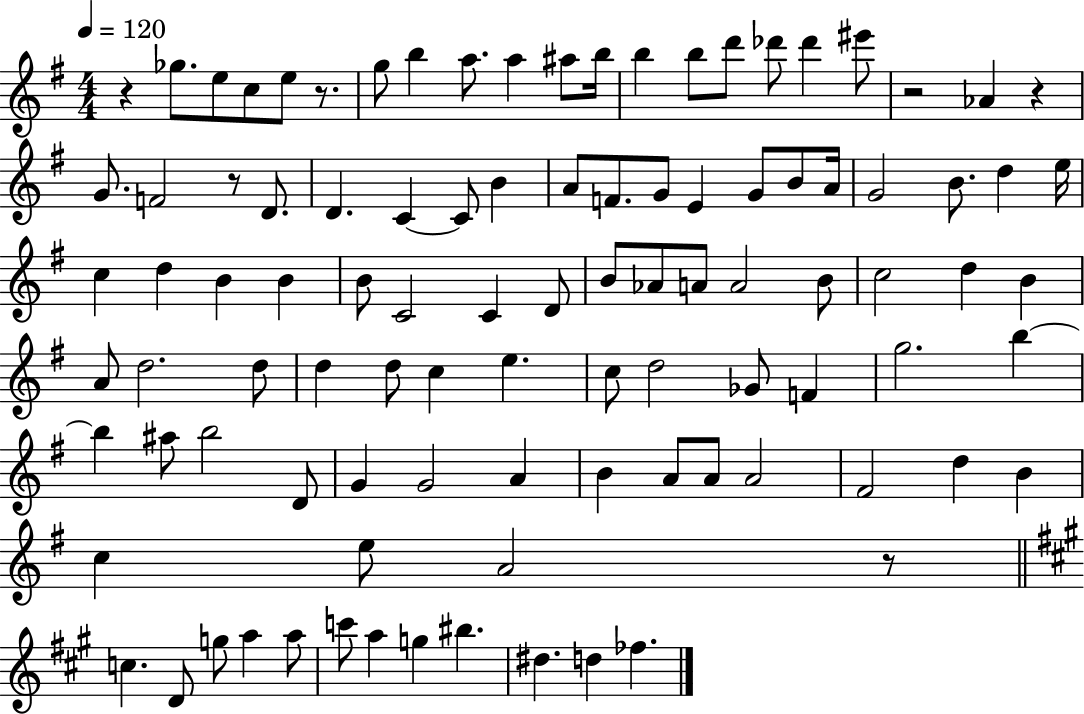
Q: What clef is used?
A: treble